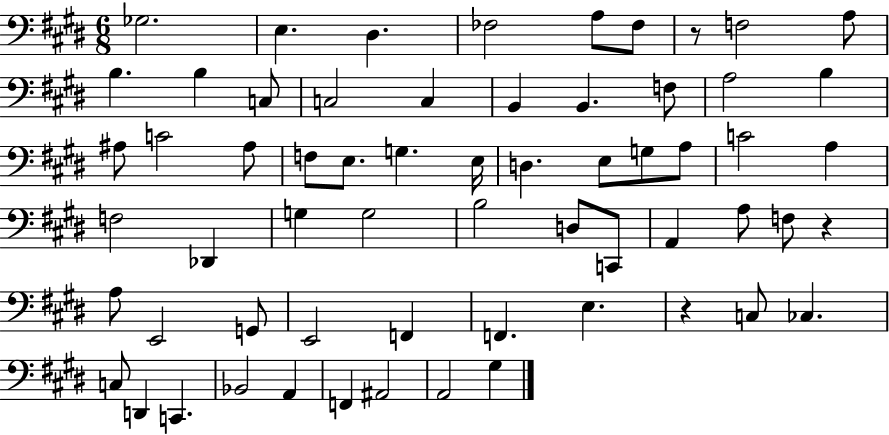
Gb3/h. E3/q. D#3/q. Fb3/h A3/e Fb3/e R/e F3/h A3/e B3/q. B3/q C3/e C3/h C3/q B2/q B2/q. F3/e A3/h B3/q A#3/e C4/h A#3/e F3/e E3/e. G3/q. E3/s D3/q. E3/e G3/e A3/e C4/h A3/q F3/h Db2/q G3/q G3/h B3/h D3/e C2/e A2/q A3/e F3/e R/q A3/e E2/h G2/e E2/h F2/q F2/q. E3/q. R/q C3/e Cb3/q. C3/e D2/q C2/q. Bb2/h A2/q F2/q A#2/h A2/h G#3/q